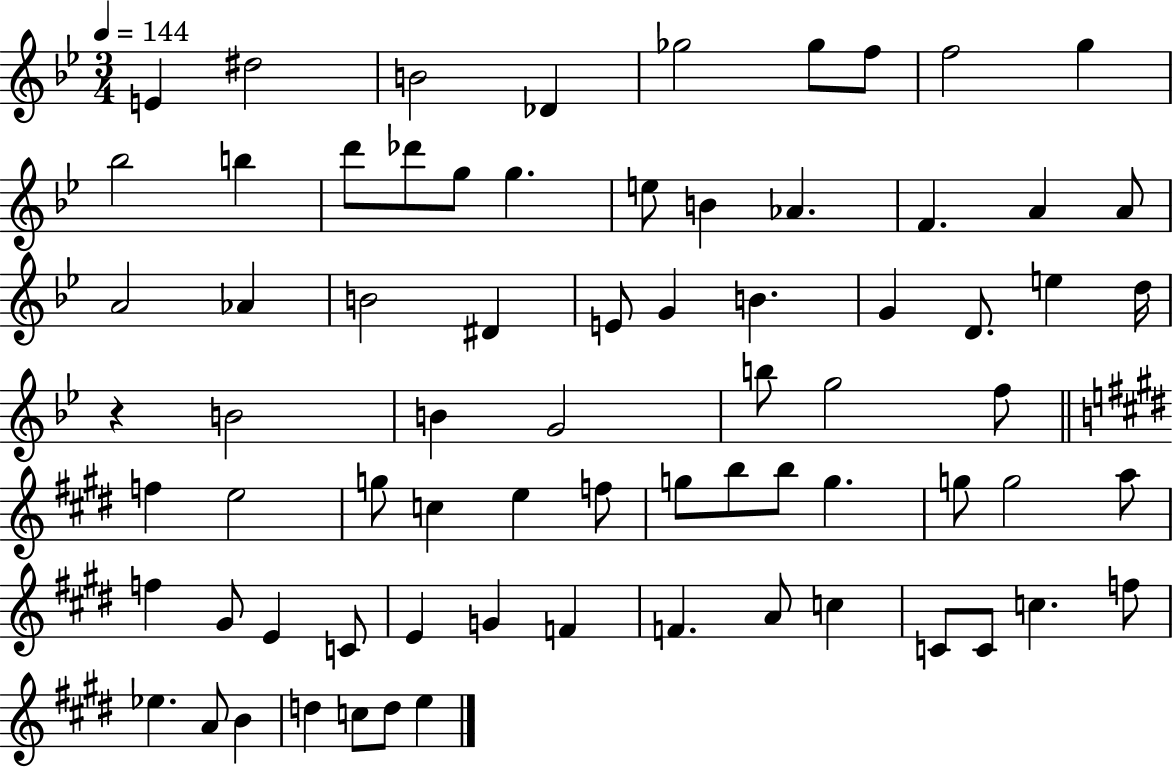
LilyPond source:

{
  \clef treble
  \numericTimeSignature
  \time 3/4
  \key bes \major
  \tempo 4 = 144
  e'4 dis''2 | b'2 des'4 | ges''2 ges''8 f''8 | f''2 g''4 | \break bes''2 b''4 | d'''8 des'''8 g''8 g''4. | e''8 b'4 aes'4. | f'4. a'4 a'8 | \break a'2 aes'4 | b'2 dis'4 | e'8 g'4 b'4. | g'4 d'8. e''4 d''16 | \break r4 b'2 | b'4 g'2 | b''8 g''2 f''8 | \bar "||" \break \key e \major f''4 e''2 | g''8 c''4 e''4 f''8 | g''8 b''8 b''8 g''4. | g''8 g''2 a''8 | \break f''4 gis'8 e'4 c'8 | e'4 g'4 f'4 | f'4. a'8 c''4 | c'8 c'8 c''4. f''8 | \break ees''4. a'8 b'4 | d''4 c''8 d''8 e''4 | \bar "|."
}